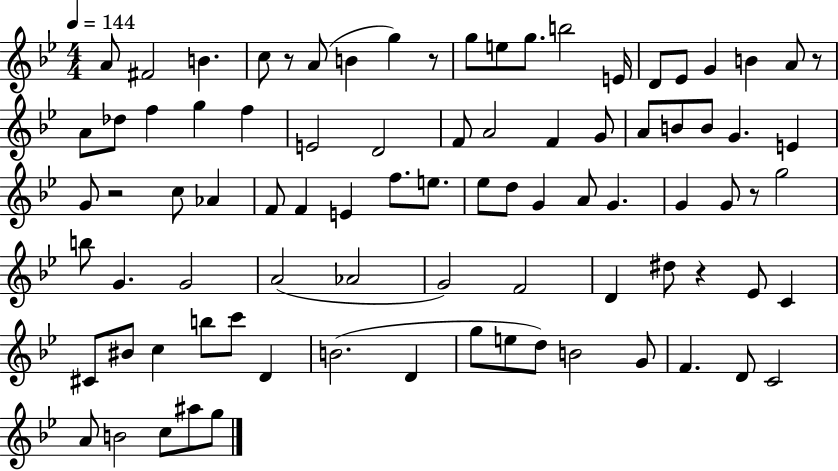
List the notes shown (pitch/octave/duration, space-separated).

A4/e F#4/h B4/q. C5/e R/e A4/e B4/q G5/q R/e G5/e E5/e G5/e. B5/h E4/s D4/e Eb4/e G4/q B4/q A4/e R/e A4/e Db5/e F5/q G5/q F5/q E4/h D4/h F4/e A4/h F4/q G4/e A4/e B4/e B4/e G4/q. E4/q G4/e R/h C5/e Ab4/q F4/e F4/q E4/q F5/e. E5/e. Eb5/e D5/e G4/q A4/e G4/q. G4/q G4/e R/e G5/h B5/e G4/q. G4/h A4/h Ab4/h G4/h F4/h D4/q D#5/e R/q Eb4/e C4/q C#4/e B#4/e C5/q B5/e C6/e D4/q B4/h. D4/q G5/e E5/e D5/e B4/h G4/e F4/q. D4/e C4/h A4/e B4/h C5/e A#5/e G5/e